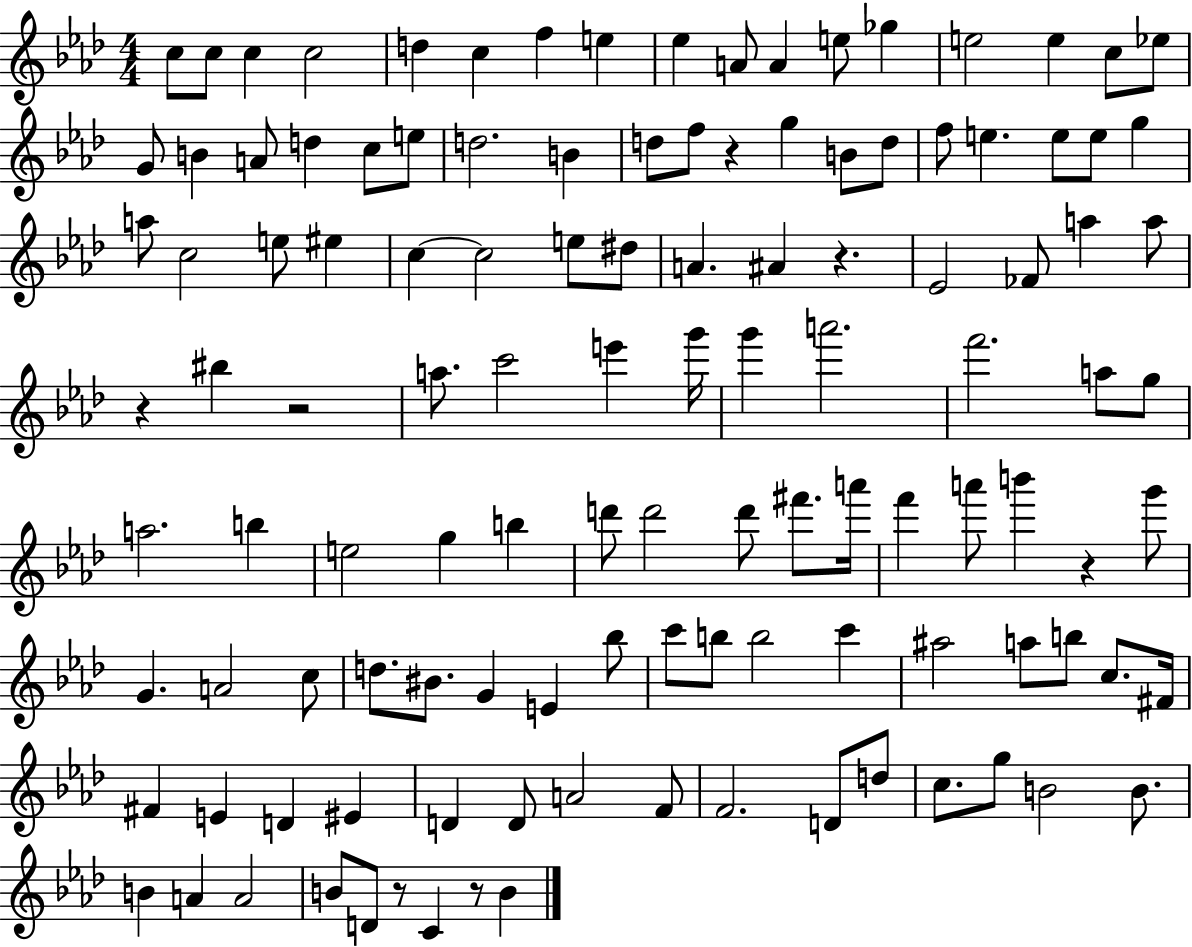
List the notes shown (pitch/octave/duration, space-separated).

C5/e C5/e C5/q C5/h D5/q C5/q F5/q E5/q Eb5/q A4/e A4/q E5/e Gb5/q E5/h E5/q C5/e Eb5/e G4/e B4/q A4/e D5/q C5/e E5/e D5/h. B4/q D5/e F5/e R/q G5/q B4/e D5/e F5/e E5/q. E5/e E5/e G5/q A5/e C5/h E5/e E#5/q C5/q C5/h E5/e D#5/e A4/q. A#4/q R/q. Eb4/h Fb4/e A5/q A5/e R/q B#5/q R/h A5/e. C6/h E6/q G6/s G6/q A6/h. F6/h. A5/e G5/e A5/h. B5/q E5/h G5/q B5/q D6/e D6/h D6/e F#6/e. A6/s F6/q A6/e B6/q R/q G6/e G4/q. A4/h C5/e D5/e. B#4/e. G4/q E4/q Bb5/e C6/e B5/e B5/h C6/q A#5/h A5/e B5/e C5/e. F#4/s F#4/q E4/q D4/q E#4/q D4/q D4/e A4/h F4/e F4/h. D4/e D5/e C5/e. G5/e B4/h B4/e. B4/q A4/q A4/h B4/e D4/e R/e C4/q R/e B4/q